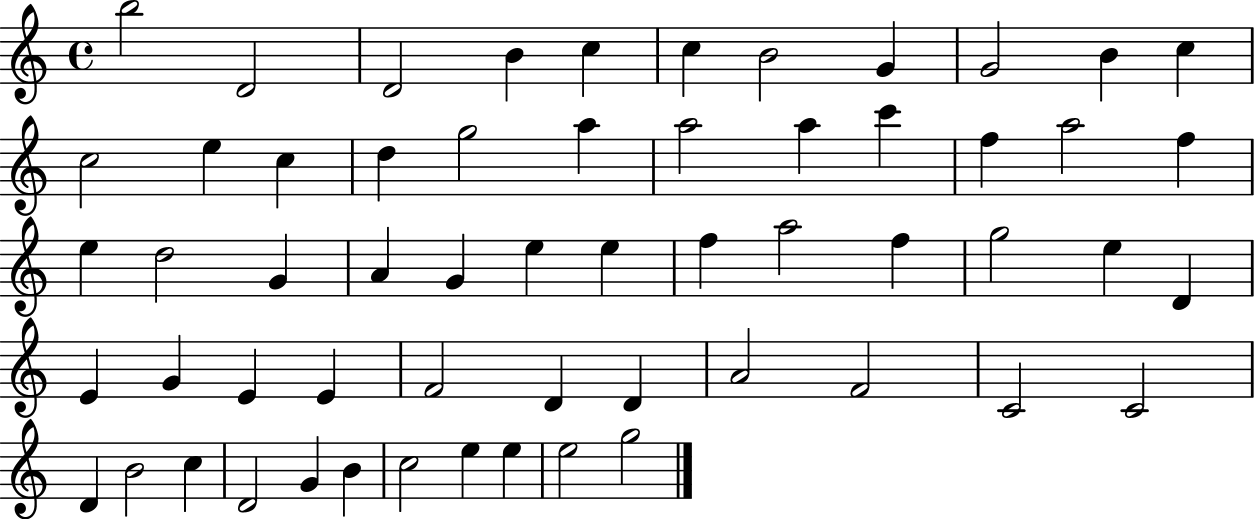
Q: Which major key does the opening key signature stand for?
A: C major